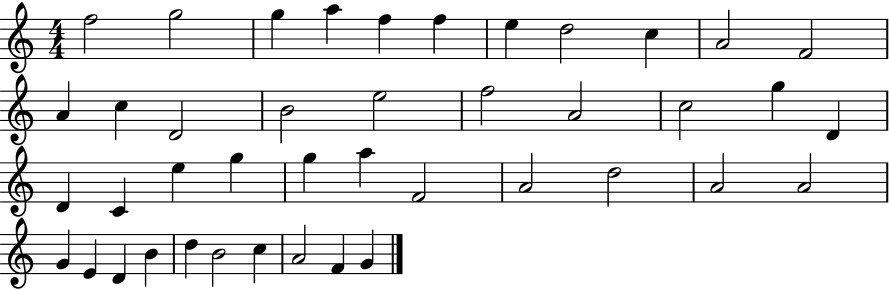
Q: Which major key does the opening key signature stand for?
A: C major